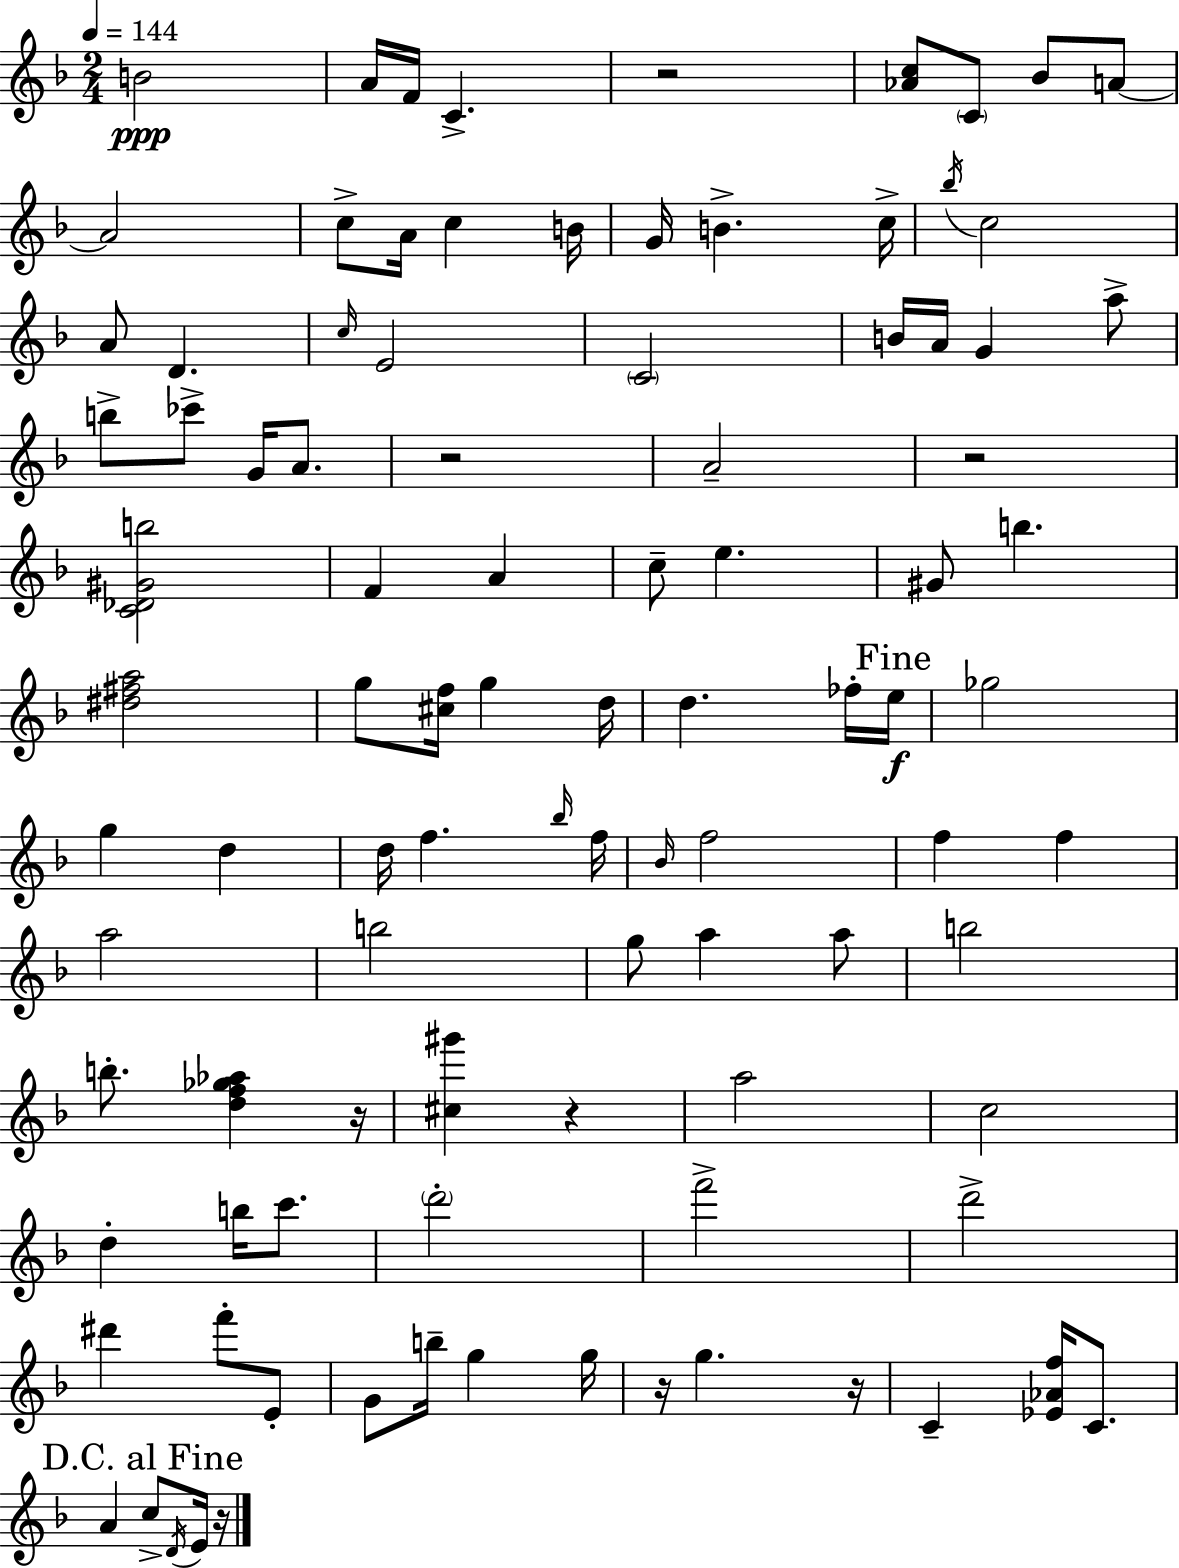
B4/h A4/s F4/s C4/q. R/h [Ab4,C5]/e C4/e Bb4/e A4/e A4/h C5/e A4/s C5/q B4/s G4/s B4/q. C5/s {Bb5/s} C5/h A4/e D4/q. {C5/s} E4/h C4/h B4/s A4/s G4/q A5/e B5/e Cb6/e G4/s A4/e. R/h A4/h R/h [C4,Db4,G#4,B5]/h F4/q A4/q C5/e E5/q. G#4/e B5/q. [D#5,F#5,A5]/h G5/e [C#5,F5]/s G5/q D5/s D5/q. Fb5/s E5/s Gb5/h G5/q D5/q D5/s F5/q. {Bb5/s} F5/s {Bb4/s} F5/h F5/q F5/q A5/h B5/h G5/e A5/q A5/e B5/h B5/e. [D5,F5,Gb5,Ab5]/q R/s [C#5,G#6]/q R/q A5/h C5/h D5/q B5/s C6/e. D6/h F6/h D6/h D#6/q F6/e E4/e G4/e B5/s G5/q G5/s R/s G5/q. R/s C4/q [Eb4,Ab4,F5]/s C4/e. A4/q C5/e {D4/s} E4/s R/s